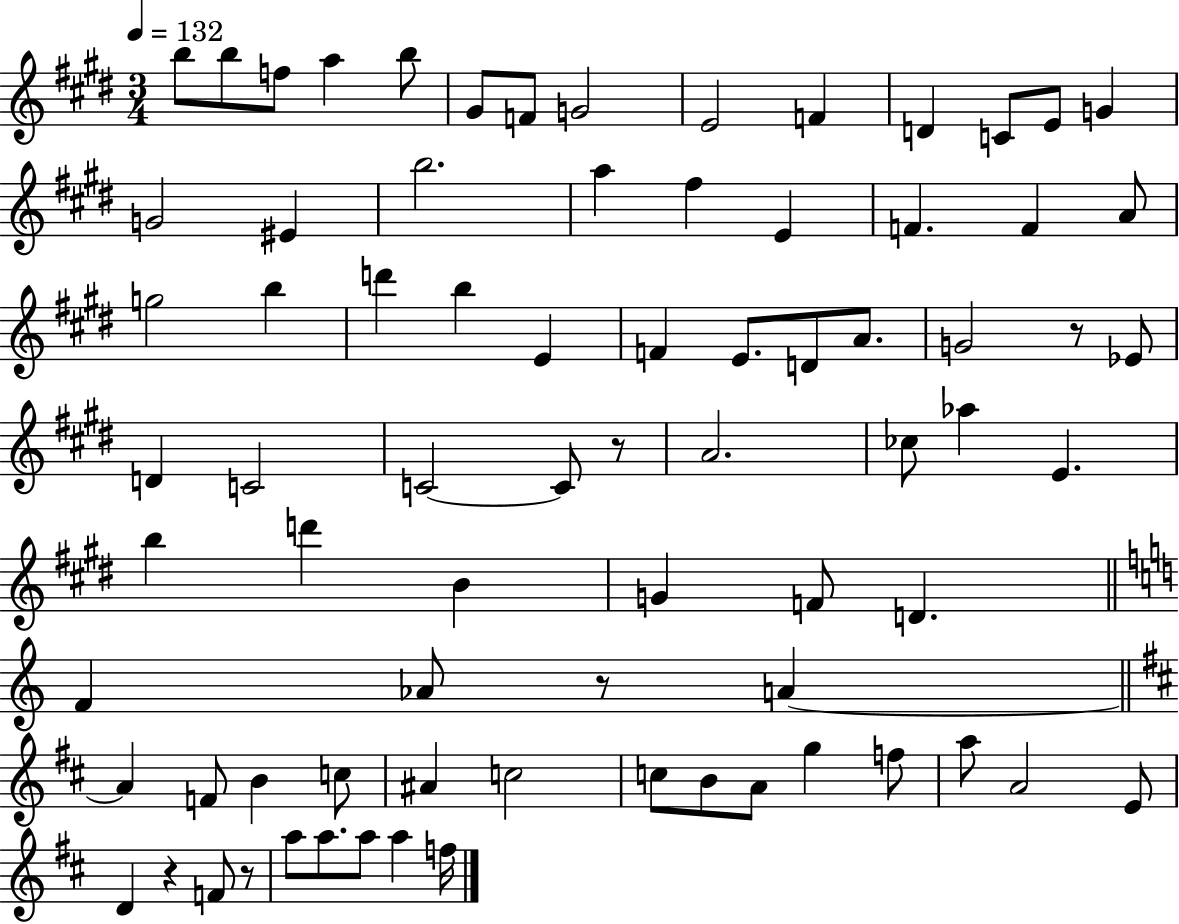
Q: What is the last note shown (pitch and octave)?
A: F5